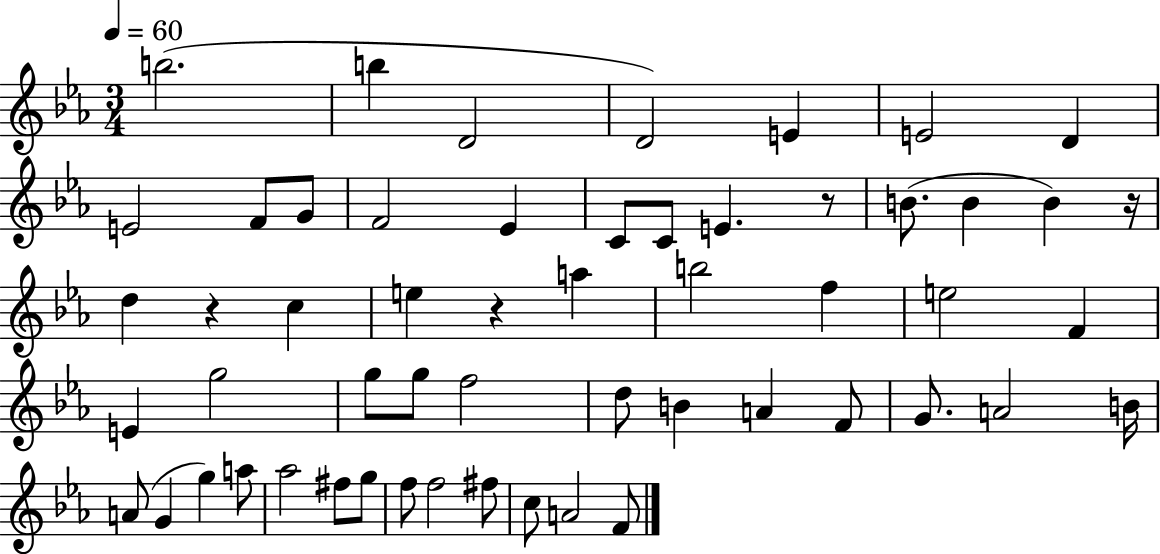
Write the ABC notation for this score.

X:1
T:
M:3/4
L:1/8
Q:1/4=60
K:Eb
(=b6 | =b2 D4 | D4) =E2 | =E4 D2 |
=E4 F G | F4 E2 | C C =E3 z | (=B3/2 =B2 =B2) z/2 |
d2 z2 c2 | =e2 z2 =a2 | =b4 f2 | =e4 F2 |
=E2 g4 | g g f4 | d =B2 =A2 F | G3/2 =A4 =B/2 |
(=A G2 g2) =a | a4 ^f g | f f4 ^f | c =A4 F |]